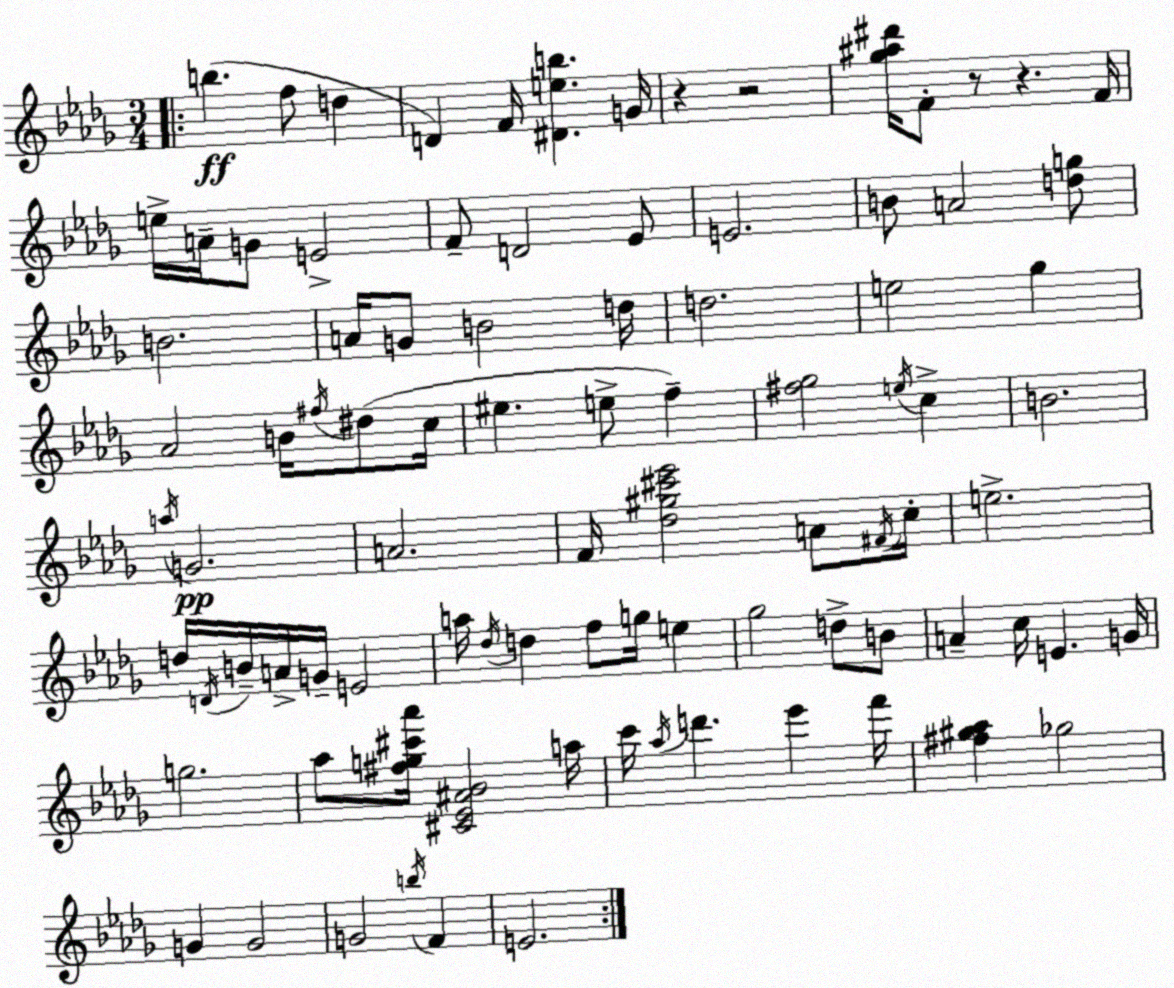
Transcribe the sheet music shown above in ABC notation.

X:1
T:
M:3/4
L:1/8
K:Bbm
|: (!ff!=b3 f =d2 | =D2) F/2 [^D=e=b]3 =G/2 | z2 z4 | [g^a^d']/2 .F z z3 F/2 |
!accent!=e/2 !tenuto!=A/2 =G !accent!=E4 | !tenuto!F =D4 E | =E6 | =B =A4 [=d=g] |
=B6 | =A/2 =G =B4 =d/2 | =d6 | =e4 g2 |
A4 =B/2 {/^f/2} (^d c/2 | ^e3 !accent!=e !tenuto!f2) | [^fg]4 {/=e/2} !accent!c2 | =B6 |
{/=a/2} !pp!=G6 | =A6 | F/2 [d^g^c'e']4 =A {/^F/2} .=c/2 | !accent!=e6 |
=d/2 {/=D/2} !tenuto!=B/2 !accent!=A/2 !tenuto!=G/2 =E4 | =a/2 {/d/2} =d2 f =g/2 =e2 | g4 !accent!=d =B | !tenuto!=A2 c/2 =E3 =G/2 |
=g6 | a [^f=g^c'a']/2 [^CE^AB]4 =a/2 | c'/2 {/a/2} =d'3 e'2 f'/2 | [^f^ga]2 _g4 |
=G2 =G4 | =G4 {/=b/2} F2 | =E6 :|